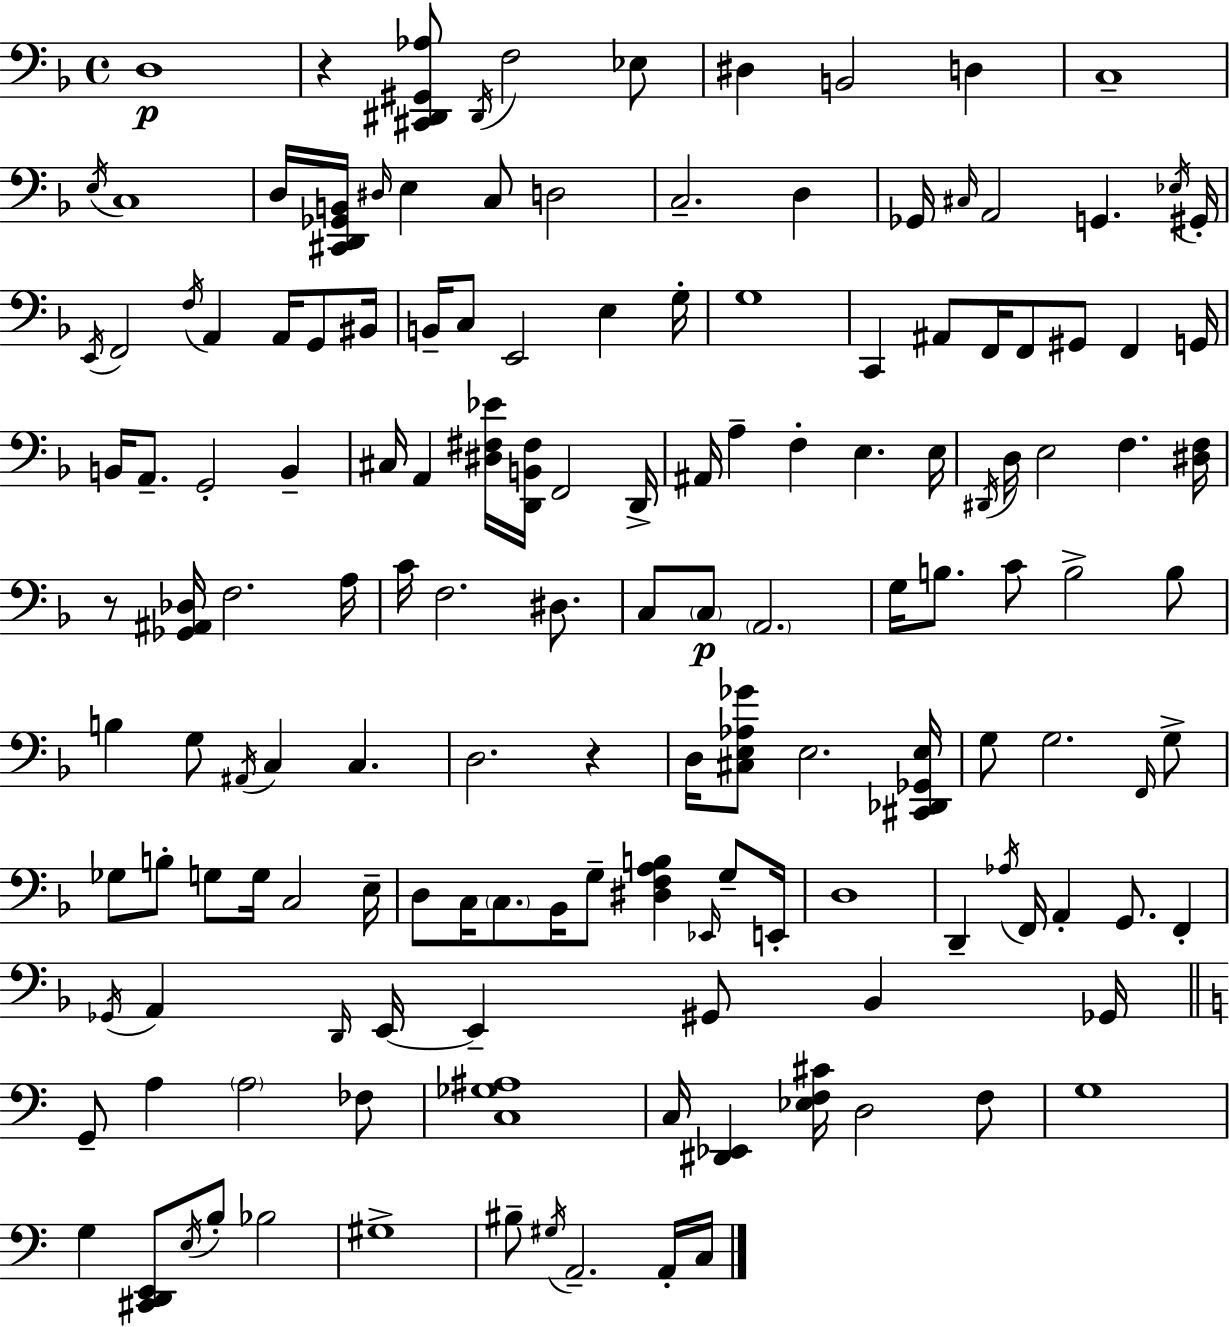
D3/w R/q [C#2,D#2,G#2,Ab3]/e {D#2/s} F3/h Eb3/e D#3/q B2/h D3/q C3/w {E3/s} C3/w D3/s [C#2,D2,Gb2,B2]/s {D#3/s} E3/q C3/e D3/h C3/h. D3/q Gb2/s {C#3/s} A2/h G2/q. {Eb3/s} G#2/s {E2/s} F2/h {F3/s} A2/q A2/s G2/e B#2/s B2/s C3/e E2/h E3/q G3/s G3/w C2/q A#2/e F2/s F2/e G#2/e F2/q G2/s B2/s A2/e. G2/h B2/q C#3/s A2/q [D#3,F#3,Eb4]/s [D2,B2,F#3]/s F2/h D2/s A#2/s A3/q F3/q E3/q. E3/s {D#2/s} D3/s E3/h F3/q. [D#3,F3]/s R/e [Gb2,A#2,Db3]/s F3/h. A3/s C4/s F3/h. D#3/e. C3/e C3/e A2/h. G3/s B3/e. C4/e B3/h B3/e B3/q G3/e {A#2/s} C3/q C3/q. D3/h. R/q D3/s [C#3,E3,Ab3,Gb4]/e E3/h. [C#2,Db2,Gb2,E3]/s G3/e G3/h. {F2/s} G3/e Gb3/e B3/e G3/e G3/s C3/h E3/s D3/e C3/s C3/e. Bb2/s G3/e [D#3,F3,A3,B3]/q {Eb2/s} G3/e E2/s D3/w D2/q {Ab3/s} F2/s A2/q G2/e. F2/q {Gb2/s} A2/q {D2/s} E2/s E2/q G#2/e Bb2/q Gb2/s G2/e A3/q A3/h Fb3/e [C3,Gb3,A#3]/w C3/s [D#2,Eb2]/q [Eb3,F3,C#4]/s D3/h F3/e G3/w G3/q [C#2,D2,E2]/e {E3/s} B3/e Bb3/h G#3/w B#3/e {G#3/s} A2/h. A2/s C3/s